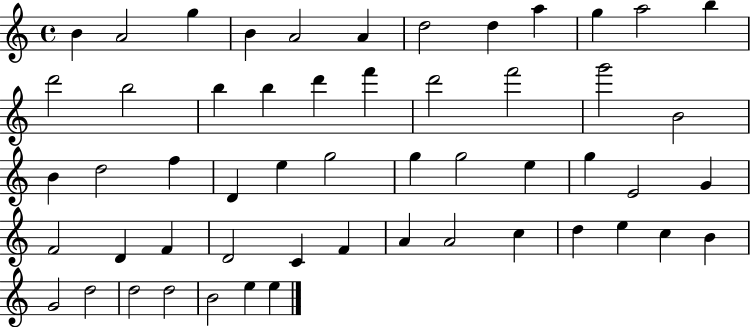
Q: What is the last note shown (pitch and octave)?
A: E5